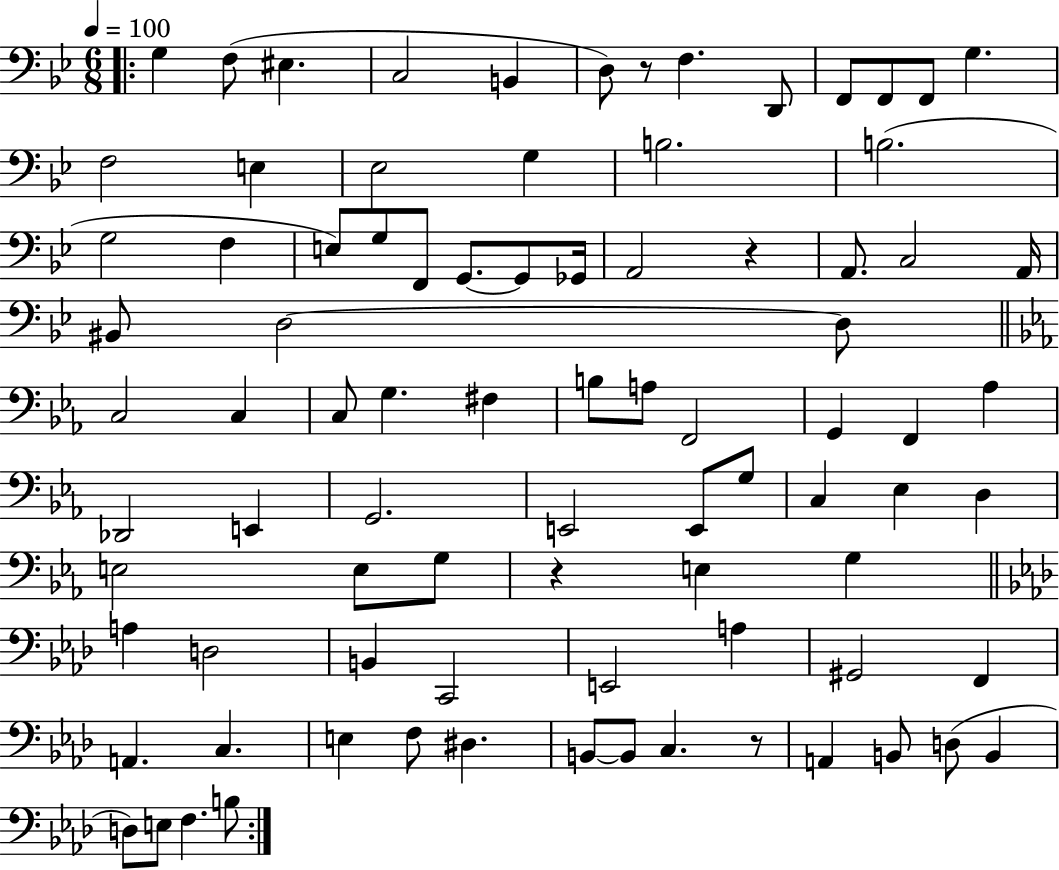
G3/q F3/e E#3/q. C3/h B2/q D3/e R/e F3/q. D2/e F2/e F2/e F2/e G3/q. F3/h E3/q Eb3/h G3/q B3/h. B3/h. G3/h F3/q E3/e G3/e F2/e G2/e. G2/e Gb2/s A2/h R/q A2/e. C3/h A2/s B#2/e D3/h D3/e C3/h C3/q C3/e G3/q. F#3/q B3/e A3/e F2/h G2/q F2/q Ab3/q Db2/h E2/q G2/h. E2/h E2/e G3/e C3/q Eb3/q D3/q E3/h E3/e G3/e R/q E3/q G3/q A3/q D3/h B2/q C2/h E2/h A3/q G#2/h F2/q A2/q. C3/q. E3/q F3/e D#3/q. B2/e B2/e C3/q. R/e A2/q B2/e D3/e B2/q D3/e E3/e F3/q. B3/e